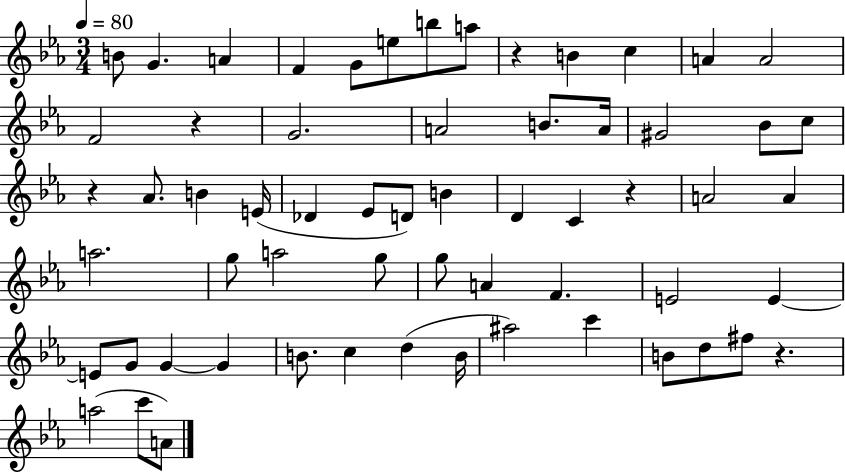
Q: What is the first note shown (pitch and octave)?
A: B4